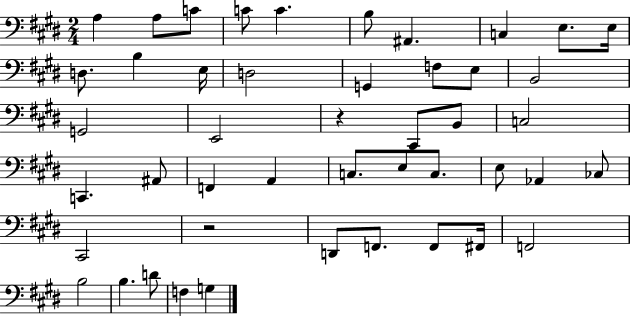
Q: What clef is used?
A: bass